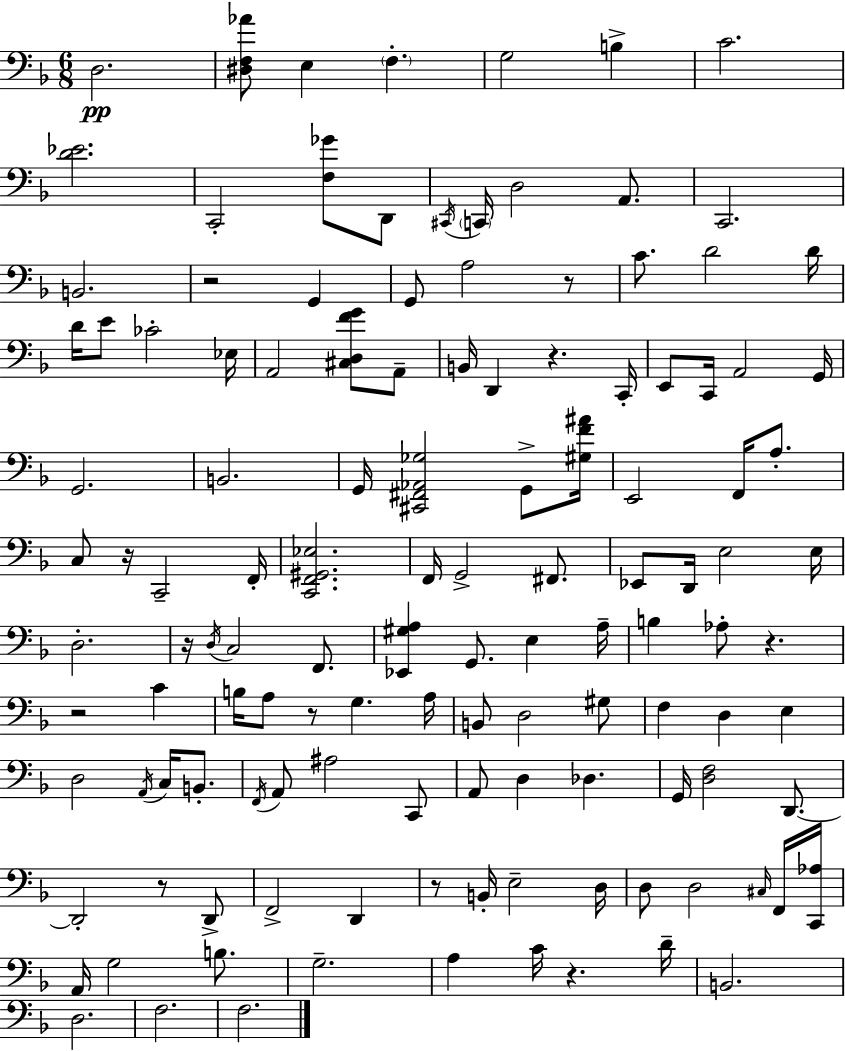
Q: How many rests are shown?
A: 11